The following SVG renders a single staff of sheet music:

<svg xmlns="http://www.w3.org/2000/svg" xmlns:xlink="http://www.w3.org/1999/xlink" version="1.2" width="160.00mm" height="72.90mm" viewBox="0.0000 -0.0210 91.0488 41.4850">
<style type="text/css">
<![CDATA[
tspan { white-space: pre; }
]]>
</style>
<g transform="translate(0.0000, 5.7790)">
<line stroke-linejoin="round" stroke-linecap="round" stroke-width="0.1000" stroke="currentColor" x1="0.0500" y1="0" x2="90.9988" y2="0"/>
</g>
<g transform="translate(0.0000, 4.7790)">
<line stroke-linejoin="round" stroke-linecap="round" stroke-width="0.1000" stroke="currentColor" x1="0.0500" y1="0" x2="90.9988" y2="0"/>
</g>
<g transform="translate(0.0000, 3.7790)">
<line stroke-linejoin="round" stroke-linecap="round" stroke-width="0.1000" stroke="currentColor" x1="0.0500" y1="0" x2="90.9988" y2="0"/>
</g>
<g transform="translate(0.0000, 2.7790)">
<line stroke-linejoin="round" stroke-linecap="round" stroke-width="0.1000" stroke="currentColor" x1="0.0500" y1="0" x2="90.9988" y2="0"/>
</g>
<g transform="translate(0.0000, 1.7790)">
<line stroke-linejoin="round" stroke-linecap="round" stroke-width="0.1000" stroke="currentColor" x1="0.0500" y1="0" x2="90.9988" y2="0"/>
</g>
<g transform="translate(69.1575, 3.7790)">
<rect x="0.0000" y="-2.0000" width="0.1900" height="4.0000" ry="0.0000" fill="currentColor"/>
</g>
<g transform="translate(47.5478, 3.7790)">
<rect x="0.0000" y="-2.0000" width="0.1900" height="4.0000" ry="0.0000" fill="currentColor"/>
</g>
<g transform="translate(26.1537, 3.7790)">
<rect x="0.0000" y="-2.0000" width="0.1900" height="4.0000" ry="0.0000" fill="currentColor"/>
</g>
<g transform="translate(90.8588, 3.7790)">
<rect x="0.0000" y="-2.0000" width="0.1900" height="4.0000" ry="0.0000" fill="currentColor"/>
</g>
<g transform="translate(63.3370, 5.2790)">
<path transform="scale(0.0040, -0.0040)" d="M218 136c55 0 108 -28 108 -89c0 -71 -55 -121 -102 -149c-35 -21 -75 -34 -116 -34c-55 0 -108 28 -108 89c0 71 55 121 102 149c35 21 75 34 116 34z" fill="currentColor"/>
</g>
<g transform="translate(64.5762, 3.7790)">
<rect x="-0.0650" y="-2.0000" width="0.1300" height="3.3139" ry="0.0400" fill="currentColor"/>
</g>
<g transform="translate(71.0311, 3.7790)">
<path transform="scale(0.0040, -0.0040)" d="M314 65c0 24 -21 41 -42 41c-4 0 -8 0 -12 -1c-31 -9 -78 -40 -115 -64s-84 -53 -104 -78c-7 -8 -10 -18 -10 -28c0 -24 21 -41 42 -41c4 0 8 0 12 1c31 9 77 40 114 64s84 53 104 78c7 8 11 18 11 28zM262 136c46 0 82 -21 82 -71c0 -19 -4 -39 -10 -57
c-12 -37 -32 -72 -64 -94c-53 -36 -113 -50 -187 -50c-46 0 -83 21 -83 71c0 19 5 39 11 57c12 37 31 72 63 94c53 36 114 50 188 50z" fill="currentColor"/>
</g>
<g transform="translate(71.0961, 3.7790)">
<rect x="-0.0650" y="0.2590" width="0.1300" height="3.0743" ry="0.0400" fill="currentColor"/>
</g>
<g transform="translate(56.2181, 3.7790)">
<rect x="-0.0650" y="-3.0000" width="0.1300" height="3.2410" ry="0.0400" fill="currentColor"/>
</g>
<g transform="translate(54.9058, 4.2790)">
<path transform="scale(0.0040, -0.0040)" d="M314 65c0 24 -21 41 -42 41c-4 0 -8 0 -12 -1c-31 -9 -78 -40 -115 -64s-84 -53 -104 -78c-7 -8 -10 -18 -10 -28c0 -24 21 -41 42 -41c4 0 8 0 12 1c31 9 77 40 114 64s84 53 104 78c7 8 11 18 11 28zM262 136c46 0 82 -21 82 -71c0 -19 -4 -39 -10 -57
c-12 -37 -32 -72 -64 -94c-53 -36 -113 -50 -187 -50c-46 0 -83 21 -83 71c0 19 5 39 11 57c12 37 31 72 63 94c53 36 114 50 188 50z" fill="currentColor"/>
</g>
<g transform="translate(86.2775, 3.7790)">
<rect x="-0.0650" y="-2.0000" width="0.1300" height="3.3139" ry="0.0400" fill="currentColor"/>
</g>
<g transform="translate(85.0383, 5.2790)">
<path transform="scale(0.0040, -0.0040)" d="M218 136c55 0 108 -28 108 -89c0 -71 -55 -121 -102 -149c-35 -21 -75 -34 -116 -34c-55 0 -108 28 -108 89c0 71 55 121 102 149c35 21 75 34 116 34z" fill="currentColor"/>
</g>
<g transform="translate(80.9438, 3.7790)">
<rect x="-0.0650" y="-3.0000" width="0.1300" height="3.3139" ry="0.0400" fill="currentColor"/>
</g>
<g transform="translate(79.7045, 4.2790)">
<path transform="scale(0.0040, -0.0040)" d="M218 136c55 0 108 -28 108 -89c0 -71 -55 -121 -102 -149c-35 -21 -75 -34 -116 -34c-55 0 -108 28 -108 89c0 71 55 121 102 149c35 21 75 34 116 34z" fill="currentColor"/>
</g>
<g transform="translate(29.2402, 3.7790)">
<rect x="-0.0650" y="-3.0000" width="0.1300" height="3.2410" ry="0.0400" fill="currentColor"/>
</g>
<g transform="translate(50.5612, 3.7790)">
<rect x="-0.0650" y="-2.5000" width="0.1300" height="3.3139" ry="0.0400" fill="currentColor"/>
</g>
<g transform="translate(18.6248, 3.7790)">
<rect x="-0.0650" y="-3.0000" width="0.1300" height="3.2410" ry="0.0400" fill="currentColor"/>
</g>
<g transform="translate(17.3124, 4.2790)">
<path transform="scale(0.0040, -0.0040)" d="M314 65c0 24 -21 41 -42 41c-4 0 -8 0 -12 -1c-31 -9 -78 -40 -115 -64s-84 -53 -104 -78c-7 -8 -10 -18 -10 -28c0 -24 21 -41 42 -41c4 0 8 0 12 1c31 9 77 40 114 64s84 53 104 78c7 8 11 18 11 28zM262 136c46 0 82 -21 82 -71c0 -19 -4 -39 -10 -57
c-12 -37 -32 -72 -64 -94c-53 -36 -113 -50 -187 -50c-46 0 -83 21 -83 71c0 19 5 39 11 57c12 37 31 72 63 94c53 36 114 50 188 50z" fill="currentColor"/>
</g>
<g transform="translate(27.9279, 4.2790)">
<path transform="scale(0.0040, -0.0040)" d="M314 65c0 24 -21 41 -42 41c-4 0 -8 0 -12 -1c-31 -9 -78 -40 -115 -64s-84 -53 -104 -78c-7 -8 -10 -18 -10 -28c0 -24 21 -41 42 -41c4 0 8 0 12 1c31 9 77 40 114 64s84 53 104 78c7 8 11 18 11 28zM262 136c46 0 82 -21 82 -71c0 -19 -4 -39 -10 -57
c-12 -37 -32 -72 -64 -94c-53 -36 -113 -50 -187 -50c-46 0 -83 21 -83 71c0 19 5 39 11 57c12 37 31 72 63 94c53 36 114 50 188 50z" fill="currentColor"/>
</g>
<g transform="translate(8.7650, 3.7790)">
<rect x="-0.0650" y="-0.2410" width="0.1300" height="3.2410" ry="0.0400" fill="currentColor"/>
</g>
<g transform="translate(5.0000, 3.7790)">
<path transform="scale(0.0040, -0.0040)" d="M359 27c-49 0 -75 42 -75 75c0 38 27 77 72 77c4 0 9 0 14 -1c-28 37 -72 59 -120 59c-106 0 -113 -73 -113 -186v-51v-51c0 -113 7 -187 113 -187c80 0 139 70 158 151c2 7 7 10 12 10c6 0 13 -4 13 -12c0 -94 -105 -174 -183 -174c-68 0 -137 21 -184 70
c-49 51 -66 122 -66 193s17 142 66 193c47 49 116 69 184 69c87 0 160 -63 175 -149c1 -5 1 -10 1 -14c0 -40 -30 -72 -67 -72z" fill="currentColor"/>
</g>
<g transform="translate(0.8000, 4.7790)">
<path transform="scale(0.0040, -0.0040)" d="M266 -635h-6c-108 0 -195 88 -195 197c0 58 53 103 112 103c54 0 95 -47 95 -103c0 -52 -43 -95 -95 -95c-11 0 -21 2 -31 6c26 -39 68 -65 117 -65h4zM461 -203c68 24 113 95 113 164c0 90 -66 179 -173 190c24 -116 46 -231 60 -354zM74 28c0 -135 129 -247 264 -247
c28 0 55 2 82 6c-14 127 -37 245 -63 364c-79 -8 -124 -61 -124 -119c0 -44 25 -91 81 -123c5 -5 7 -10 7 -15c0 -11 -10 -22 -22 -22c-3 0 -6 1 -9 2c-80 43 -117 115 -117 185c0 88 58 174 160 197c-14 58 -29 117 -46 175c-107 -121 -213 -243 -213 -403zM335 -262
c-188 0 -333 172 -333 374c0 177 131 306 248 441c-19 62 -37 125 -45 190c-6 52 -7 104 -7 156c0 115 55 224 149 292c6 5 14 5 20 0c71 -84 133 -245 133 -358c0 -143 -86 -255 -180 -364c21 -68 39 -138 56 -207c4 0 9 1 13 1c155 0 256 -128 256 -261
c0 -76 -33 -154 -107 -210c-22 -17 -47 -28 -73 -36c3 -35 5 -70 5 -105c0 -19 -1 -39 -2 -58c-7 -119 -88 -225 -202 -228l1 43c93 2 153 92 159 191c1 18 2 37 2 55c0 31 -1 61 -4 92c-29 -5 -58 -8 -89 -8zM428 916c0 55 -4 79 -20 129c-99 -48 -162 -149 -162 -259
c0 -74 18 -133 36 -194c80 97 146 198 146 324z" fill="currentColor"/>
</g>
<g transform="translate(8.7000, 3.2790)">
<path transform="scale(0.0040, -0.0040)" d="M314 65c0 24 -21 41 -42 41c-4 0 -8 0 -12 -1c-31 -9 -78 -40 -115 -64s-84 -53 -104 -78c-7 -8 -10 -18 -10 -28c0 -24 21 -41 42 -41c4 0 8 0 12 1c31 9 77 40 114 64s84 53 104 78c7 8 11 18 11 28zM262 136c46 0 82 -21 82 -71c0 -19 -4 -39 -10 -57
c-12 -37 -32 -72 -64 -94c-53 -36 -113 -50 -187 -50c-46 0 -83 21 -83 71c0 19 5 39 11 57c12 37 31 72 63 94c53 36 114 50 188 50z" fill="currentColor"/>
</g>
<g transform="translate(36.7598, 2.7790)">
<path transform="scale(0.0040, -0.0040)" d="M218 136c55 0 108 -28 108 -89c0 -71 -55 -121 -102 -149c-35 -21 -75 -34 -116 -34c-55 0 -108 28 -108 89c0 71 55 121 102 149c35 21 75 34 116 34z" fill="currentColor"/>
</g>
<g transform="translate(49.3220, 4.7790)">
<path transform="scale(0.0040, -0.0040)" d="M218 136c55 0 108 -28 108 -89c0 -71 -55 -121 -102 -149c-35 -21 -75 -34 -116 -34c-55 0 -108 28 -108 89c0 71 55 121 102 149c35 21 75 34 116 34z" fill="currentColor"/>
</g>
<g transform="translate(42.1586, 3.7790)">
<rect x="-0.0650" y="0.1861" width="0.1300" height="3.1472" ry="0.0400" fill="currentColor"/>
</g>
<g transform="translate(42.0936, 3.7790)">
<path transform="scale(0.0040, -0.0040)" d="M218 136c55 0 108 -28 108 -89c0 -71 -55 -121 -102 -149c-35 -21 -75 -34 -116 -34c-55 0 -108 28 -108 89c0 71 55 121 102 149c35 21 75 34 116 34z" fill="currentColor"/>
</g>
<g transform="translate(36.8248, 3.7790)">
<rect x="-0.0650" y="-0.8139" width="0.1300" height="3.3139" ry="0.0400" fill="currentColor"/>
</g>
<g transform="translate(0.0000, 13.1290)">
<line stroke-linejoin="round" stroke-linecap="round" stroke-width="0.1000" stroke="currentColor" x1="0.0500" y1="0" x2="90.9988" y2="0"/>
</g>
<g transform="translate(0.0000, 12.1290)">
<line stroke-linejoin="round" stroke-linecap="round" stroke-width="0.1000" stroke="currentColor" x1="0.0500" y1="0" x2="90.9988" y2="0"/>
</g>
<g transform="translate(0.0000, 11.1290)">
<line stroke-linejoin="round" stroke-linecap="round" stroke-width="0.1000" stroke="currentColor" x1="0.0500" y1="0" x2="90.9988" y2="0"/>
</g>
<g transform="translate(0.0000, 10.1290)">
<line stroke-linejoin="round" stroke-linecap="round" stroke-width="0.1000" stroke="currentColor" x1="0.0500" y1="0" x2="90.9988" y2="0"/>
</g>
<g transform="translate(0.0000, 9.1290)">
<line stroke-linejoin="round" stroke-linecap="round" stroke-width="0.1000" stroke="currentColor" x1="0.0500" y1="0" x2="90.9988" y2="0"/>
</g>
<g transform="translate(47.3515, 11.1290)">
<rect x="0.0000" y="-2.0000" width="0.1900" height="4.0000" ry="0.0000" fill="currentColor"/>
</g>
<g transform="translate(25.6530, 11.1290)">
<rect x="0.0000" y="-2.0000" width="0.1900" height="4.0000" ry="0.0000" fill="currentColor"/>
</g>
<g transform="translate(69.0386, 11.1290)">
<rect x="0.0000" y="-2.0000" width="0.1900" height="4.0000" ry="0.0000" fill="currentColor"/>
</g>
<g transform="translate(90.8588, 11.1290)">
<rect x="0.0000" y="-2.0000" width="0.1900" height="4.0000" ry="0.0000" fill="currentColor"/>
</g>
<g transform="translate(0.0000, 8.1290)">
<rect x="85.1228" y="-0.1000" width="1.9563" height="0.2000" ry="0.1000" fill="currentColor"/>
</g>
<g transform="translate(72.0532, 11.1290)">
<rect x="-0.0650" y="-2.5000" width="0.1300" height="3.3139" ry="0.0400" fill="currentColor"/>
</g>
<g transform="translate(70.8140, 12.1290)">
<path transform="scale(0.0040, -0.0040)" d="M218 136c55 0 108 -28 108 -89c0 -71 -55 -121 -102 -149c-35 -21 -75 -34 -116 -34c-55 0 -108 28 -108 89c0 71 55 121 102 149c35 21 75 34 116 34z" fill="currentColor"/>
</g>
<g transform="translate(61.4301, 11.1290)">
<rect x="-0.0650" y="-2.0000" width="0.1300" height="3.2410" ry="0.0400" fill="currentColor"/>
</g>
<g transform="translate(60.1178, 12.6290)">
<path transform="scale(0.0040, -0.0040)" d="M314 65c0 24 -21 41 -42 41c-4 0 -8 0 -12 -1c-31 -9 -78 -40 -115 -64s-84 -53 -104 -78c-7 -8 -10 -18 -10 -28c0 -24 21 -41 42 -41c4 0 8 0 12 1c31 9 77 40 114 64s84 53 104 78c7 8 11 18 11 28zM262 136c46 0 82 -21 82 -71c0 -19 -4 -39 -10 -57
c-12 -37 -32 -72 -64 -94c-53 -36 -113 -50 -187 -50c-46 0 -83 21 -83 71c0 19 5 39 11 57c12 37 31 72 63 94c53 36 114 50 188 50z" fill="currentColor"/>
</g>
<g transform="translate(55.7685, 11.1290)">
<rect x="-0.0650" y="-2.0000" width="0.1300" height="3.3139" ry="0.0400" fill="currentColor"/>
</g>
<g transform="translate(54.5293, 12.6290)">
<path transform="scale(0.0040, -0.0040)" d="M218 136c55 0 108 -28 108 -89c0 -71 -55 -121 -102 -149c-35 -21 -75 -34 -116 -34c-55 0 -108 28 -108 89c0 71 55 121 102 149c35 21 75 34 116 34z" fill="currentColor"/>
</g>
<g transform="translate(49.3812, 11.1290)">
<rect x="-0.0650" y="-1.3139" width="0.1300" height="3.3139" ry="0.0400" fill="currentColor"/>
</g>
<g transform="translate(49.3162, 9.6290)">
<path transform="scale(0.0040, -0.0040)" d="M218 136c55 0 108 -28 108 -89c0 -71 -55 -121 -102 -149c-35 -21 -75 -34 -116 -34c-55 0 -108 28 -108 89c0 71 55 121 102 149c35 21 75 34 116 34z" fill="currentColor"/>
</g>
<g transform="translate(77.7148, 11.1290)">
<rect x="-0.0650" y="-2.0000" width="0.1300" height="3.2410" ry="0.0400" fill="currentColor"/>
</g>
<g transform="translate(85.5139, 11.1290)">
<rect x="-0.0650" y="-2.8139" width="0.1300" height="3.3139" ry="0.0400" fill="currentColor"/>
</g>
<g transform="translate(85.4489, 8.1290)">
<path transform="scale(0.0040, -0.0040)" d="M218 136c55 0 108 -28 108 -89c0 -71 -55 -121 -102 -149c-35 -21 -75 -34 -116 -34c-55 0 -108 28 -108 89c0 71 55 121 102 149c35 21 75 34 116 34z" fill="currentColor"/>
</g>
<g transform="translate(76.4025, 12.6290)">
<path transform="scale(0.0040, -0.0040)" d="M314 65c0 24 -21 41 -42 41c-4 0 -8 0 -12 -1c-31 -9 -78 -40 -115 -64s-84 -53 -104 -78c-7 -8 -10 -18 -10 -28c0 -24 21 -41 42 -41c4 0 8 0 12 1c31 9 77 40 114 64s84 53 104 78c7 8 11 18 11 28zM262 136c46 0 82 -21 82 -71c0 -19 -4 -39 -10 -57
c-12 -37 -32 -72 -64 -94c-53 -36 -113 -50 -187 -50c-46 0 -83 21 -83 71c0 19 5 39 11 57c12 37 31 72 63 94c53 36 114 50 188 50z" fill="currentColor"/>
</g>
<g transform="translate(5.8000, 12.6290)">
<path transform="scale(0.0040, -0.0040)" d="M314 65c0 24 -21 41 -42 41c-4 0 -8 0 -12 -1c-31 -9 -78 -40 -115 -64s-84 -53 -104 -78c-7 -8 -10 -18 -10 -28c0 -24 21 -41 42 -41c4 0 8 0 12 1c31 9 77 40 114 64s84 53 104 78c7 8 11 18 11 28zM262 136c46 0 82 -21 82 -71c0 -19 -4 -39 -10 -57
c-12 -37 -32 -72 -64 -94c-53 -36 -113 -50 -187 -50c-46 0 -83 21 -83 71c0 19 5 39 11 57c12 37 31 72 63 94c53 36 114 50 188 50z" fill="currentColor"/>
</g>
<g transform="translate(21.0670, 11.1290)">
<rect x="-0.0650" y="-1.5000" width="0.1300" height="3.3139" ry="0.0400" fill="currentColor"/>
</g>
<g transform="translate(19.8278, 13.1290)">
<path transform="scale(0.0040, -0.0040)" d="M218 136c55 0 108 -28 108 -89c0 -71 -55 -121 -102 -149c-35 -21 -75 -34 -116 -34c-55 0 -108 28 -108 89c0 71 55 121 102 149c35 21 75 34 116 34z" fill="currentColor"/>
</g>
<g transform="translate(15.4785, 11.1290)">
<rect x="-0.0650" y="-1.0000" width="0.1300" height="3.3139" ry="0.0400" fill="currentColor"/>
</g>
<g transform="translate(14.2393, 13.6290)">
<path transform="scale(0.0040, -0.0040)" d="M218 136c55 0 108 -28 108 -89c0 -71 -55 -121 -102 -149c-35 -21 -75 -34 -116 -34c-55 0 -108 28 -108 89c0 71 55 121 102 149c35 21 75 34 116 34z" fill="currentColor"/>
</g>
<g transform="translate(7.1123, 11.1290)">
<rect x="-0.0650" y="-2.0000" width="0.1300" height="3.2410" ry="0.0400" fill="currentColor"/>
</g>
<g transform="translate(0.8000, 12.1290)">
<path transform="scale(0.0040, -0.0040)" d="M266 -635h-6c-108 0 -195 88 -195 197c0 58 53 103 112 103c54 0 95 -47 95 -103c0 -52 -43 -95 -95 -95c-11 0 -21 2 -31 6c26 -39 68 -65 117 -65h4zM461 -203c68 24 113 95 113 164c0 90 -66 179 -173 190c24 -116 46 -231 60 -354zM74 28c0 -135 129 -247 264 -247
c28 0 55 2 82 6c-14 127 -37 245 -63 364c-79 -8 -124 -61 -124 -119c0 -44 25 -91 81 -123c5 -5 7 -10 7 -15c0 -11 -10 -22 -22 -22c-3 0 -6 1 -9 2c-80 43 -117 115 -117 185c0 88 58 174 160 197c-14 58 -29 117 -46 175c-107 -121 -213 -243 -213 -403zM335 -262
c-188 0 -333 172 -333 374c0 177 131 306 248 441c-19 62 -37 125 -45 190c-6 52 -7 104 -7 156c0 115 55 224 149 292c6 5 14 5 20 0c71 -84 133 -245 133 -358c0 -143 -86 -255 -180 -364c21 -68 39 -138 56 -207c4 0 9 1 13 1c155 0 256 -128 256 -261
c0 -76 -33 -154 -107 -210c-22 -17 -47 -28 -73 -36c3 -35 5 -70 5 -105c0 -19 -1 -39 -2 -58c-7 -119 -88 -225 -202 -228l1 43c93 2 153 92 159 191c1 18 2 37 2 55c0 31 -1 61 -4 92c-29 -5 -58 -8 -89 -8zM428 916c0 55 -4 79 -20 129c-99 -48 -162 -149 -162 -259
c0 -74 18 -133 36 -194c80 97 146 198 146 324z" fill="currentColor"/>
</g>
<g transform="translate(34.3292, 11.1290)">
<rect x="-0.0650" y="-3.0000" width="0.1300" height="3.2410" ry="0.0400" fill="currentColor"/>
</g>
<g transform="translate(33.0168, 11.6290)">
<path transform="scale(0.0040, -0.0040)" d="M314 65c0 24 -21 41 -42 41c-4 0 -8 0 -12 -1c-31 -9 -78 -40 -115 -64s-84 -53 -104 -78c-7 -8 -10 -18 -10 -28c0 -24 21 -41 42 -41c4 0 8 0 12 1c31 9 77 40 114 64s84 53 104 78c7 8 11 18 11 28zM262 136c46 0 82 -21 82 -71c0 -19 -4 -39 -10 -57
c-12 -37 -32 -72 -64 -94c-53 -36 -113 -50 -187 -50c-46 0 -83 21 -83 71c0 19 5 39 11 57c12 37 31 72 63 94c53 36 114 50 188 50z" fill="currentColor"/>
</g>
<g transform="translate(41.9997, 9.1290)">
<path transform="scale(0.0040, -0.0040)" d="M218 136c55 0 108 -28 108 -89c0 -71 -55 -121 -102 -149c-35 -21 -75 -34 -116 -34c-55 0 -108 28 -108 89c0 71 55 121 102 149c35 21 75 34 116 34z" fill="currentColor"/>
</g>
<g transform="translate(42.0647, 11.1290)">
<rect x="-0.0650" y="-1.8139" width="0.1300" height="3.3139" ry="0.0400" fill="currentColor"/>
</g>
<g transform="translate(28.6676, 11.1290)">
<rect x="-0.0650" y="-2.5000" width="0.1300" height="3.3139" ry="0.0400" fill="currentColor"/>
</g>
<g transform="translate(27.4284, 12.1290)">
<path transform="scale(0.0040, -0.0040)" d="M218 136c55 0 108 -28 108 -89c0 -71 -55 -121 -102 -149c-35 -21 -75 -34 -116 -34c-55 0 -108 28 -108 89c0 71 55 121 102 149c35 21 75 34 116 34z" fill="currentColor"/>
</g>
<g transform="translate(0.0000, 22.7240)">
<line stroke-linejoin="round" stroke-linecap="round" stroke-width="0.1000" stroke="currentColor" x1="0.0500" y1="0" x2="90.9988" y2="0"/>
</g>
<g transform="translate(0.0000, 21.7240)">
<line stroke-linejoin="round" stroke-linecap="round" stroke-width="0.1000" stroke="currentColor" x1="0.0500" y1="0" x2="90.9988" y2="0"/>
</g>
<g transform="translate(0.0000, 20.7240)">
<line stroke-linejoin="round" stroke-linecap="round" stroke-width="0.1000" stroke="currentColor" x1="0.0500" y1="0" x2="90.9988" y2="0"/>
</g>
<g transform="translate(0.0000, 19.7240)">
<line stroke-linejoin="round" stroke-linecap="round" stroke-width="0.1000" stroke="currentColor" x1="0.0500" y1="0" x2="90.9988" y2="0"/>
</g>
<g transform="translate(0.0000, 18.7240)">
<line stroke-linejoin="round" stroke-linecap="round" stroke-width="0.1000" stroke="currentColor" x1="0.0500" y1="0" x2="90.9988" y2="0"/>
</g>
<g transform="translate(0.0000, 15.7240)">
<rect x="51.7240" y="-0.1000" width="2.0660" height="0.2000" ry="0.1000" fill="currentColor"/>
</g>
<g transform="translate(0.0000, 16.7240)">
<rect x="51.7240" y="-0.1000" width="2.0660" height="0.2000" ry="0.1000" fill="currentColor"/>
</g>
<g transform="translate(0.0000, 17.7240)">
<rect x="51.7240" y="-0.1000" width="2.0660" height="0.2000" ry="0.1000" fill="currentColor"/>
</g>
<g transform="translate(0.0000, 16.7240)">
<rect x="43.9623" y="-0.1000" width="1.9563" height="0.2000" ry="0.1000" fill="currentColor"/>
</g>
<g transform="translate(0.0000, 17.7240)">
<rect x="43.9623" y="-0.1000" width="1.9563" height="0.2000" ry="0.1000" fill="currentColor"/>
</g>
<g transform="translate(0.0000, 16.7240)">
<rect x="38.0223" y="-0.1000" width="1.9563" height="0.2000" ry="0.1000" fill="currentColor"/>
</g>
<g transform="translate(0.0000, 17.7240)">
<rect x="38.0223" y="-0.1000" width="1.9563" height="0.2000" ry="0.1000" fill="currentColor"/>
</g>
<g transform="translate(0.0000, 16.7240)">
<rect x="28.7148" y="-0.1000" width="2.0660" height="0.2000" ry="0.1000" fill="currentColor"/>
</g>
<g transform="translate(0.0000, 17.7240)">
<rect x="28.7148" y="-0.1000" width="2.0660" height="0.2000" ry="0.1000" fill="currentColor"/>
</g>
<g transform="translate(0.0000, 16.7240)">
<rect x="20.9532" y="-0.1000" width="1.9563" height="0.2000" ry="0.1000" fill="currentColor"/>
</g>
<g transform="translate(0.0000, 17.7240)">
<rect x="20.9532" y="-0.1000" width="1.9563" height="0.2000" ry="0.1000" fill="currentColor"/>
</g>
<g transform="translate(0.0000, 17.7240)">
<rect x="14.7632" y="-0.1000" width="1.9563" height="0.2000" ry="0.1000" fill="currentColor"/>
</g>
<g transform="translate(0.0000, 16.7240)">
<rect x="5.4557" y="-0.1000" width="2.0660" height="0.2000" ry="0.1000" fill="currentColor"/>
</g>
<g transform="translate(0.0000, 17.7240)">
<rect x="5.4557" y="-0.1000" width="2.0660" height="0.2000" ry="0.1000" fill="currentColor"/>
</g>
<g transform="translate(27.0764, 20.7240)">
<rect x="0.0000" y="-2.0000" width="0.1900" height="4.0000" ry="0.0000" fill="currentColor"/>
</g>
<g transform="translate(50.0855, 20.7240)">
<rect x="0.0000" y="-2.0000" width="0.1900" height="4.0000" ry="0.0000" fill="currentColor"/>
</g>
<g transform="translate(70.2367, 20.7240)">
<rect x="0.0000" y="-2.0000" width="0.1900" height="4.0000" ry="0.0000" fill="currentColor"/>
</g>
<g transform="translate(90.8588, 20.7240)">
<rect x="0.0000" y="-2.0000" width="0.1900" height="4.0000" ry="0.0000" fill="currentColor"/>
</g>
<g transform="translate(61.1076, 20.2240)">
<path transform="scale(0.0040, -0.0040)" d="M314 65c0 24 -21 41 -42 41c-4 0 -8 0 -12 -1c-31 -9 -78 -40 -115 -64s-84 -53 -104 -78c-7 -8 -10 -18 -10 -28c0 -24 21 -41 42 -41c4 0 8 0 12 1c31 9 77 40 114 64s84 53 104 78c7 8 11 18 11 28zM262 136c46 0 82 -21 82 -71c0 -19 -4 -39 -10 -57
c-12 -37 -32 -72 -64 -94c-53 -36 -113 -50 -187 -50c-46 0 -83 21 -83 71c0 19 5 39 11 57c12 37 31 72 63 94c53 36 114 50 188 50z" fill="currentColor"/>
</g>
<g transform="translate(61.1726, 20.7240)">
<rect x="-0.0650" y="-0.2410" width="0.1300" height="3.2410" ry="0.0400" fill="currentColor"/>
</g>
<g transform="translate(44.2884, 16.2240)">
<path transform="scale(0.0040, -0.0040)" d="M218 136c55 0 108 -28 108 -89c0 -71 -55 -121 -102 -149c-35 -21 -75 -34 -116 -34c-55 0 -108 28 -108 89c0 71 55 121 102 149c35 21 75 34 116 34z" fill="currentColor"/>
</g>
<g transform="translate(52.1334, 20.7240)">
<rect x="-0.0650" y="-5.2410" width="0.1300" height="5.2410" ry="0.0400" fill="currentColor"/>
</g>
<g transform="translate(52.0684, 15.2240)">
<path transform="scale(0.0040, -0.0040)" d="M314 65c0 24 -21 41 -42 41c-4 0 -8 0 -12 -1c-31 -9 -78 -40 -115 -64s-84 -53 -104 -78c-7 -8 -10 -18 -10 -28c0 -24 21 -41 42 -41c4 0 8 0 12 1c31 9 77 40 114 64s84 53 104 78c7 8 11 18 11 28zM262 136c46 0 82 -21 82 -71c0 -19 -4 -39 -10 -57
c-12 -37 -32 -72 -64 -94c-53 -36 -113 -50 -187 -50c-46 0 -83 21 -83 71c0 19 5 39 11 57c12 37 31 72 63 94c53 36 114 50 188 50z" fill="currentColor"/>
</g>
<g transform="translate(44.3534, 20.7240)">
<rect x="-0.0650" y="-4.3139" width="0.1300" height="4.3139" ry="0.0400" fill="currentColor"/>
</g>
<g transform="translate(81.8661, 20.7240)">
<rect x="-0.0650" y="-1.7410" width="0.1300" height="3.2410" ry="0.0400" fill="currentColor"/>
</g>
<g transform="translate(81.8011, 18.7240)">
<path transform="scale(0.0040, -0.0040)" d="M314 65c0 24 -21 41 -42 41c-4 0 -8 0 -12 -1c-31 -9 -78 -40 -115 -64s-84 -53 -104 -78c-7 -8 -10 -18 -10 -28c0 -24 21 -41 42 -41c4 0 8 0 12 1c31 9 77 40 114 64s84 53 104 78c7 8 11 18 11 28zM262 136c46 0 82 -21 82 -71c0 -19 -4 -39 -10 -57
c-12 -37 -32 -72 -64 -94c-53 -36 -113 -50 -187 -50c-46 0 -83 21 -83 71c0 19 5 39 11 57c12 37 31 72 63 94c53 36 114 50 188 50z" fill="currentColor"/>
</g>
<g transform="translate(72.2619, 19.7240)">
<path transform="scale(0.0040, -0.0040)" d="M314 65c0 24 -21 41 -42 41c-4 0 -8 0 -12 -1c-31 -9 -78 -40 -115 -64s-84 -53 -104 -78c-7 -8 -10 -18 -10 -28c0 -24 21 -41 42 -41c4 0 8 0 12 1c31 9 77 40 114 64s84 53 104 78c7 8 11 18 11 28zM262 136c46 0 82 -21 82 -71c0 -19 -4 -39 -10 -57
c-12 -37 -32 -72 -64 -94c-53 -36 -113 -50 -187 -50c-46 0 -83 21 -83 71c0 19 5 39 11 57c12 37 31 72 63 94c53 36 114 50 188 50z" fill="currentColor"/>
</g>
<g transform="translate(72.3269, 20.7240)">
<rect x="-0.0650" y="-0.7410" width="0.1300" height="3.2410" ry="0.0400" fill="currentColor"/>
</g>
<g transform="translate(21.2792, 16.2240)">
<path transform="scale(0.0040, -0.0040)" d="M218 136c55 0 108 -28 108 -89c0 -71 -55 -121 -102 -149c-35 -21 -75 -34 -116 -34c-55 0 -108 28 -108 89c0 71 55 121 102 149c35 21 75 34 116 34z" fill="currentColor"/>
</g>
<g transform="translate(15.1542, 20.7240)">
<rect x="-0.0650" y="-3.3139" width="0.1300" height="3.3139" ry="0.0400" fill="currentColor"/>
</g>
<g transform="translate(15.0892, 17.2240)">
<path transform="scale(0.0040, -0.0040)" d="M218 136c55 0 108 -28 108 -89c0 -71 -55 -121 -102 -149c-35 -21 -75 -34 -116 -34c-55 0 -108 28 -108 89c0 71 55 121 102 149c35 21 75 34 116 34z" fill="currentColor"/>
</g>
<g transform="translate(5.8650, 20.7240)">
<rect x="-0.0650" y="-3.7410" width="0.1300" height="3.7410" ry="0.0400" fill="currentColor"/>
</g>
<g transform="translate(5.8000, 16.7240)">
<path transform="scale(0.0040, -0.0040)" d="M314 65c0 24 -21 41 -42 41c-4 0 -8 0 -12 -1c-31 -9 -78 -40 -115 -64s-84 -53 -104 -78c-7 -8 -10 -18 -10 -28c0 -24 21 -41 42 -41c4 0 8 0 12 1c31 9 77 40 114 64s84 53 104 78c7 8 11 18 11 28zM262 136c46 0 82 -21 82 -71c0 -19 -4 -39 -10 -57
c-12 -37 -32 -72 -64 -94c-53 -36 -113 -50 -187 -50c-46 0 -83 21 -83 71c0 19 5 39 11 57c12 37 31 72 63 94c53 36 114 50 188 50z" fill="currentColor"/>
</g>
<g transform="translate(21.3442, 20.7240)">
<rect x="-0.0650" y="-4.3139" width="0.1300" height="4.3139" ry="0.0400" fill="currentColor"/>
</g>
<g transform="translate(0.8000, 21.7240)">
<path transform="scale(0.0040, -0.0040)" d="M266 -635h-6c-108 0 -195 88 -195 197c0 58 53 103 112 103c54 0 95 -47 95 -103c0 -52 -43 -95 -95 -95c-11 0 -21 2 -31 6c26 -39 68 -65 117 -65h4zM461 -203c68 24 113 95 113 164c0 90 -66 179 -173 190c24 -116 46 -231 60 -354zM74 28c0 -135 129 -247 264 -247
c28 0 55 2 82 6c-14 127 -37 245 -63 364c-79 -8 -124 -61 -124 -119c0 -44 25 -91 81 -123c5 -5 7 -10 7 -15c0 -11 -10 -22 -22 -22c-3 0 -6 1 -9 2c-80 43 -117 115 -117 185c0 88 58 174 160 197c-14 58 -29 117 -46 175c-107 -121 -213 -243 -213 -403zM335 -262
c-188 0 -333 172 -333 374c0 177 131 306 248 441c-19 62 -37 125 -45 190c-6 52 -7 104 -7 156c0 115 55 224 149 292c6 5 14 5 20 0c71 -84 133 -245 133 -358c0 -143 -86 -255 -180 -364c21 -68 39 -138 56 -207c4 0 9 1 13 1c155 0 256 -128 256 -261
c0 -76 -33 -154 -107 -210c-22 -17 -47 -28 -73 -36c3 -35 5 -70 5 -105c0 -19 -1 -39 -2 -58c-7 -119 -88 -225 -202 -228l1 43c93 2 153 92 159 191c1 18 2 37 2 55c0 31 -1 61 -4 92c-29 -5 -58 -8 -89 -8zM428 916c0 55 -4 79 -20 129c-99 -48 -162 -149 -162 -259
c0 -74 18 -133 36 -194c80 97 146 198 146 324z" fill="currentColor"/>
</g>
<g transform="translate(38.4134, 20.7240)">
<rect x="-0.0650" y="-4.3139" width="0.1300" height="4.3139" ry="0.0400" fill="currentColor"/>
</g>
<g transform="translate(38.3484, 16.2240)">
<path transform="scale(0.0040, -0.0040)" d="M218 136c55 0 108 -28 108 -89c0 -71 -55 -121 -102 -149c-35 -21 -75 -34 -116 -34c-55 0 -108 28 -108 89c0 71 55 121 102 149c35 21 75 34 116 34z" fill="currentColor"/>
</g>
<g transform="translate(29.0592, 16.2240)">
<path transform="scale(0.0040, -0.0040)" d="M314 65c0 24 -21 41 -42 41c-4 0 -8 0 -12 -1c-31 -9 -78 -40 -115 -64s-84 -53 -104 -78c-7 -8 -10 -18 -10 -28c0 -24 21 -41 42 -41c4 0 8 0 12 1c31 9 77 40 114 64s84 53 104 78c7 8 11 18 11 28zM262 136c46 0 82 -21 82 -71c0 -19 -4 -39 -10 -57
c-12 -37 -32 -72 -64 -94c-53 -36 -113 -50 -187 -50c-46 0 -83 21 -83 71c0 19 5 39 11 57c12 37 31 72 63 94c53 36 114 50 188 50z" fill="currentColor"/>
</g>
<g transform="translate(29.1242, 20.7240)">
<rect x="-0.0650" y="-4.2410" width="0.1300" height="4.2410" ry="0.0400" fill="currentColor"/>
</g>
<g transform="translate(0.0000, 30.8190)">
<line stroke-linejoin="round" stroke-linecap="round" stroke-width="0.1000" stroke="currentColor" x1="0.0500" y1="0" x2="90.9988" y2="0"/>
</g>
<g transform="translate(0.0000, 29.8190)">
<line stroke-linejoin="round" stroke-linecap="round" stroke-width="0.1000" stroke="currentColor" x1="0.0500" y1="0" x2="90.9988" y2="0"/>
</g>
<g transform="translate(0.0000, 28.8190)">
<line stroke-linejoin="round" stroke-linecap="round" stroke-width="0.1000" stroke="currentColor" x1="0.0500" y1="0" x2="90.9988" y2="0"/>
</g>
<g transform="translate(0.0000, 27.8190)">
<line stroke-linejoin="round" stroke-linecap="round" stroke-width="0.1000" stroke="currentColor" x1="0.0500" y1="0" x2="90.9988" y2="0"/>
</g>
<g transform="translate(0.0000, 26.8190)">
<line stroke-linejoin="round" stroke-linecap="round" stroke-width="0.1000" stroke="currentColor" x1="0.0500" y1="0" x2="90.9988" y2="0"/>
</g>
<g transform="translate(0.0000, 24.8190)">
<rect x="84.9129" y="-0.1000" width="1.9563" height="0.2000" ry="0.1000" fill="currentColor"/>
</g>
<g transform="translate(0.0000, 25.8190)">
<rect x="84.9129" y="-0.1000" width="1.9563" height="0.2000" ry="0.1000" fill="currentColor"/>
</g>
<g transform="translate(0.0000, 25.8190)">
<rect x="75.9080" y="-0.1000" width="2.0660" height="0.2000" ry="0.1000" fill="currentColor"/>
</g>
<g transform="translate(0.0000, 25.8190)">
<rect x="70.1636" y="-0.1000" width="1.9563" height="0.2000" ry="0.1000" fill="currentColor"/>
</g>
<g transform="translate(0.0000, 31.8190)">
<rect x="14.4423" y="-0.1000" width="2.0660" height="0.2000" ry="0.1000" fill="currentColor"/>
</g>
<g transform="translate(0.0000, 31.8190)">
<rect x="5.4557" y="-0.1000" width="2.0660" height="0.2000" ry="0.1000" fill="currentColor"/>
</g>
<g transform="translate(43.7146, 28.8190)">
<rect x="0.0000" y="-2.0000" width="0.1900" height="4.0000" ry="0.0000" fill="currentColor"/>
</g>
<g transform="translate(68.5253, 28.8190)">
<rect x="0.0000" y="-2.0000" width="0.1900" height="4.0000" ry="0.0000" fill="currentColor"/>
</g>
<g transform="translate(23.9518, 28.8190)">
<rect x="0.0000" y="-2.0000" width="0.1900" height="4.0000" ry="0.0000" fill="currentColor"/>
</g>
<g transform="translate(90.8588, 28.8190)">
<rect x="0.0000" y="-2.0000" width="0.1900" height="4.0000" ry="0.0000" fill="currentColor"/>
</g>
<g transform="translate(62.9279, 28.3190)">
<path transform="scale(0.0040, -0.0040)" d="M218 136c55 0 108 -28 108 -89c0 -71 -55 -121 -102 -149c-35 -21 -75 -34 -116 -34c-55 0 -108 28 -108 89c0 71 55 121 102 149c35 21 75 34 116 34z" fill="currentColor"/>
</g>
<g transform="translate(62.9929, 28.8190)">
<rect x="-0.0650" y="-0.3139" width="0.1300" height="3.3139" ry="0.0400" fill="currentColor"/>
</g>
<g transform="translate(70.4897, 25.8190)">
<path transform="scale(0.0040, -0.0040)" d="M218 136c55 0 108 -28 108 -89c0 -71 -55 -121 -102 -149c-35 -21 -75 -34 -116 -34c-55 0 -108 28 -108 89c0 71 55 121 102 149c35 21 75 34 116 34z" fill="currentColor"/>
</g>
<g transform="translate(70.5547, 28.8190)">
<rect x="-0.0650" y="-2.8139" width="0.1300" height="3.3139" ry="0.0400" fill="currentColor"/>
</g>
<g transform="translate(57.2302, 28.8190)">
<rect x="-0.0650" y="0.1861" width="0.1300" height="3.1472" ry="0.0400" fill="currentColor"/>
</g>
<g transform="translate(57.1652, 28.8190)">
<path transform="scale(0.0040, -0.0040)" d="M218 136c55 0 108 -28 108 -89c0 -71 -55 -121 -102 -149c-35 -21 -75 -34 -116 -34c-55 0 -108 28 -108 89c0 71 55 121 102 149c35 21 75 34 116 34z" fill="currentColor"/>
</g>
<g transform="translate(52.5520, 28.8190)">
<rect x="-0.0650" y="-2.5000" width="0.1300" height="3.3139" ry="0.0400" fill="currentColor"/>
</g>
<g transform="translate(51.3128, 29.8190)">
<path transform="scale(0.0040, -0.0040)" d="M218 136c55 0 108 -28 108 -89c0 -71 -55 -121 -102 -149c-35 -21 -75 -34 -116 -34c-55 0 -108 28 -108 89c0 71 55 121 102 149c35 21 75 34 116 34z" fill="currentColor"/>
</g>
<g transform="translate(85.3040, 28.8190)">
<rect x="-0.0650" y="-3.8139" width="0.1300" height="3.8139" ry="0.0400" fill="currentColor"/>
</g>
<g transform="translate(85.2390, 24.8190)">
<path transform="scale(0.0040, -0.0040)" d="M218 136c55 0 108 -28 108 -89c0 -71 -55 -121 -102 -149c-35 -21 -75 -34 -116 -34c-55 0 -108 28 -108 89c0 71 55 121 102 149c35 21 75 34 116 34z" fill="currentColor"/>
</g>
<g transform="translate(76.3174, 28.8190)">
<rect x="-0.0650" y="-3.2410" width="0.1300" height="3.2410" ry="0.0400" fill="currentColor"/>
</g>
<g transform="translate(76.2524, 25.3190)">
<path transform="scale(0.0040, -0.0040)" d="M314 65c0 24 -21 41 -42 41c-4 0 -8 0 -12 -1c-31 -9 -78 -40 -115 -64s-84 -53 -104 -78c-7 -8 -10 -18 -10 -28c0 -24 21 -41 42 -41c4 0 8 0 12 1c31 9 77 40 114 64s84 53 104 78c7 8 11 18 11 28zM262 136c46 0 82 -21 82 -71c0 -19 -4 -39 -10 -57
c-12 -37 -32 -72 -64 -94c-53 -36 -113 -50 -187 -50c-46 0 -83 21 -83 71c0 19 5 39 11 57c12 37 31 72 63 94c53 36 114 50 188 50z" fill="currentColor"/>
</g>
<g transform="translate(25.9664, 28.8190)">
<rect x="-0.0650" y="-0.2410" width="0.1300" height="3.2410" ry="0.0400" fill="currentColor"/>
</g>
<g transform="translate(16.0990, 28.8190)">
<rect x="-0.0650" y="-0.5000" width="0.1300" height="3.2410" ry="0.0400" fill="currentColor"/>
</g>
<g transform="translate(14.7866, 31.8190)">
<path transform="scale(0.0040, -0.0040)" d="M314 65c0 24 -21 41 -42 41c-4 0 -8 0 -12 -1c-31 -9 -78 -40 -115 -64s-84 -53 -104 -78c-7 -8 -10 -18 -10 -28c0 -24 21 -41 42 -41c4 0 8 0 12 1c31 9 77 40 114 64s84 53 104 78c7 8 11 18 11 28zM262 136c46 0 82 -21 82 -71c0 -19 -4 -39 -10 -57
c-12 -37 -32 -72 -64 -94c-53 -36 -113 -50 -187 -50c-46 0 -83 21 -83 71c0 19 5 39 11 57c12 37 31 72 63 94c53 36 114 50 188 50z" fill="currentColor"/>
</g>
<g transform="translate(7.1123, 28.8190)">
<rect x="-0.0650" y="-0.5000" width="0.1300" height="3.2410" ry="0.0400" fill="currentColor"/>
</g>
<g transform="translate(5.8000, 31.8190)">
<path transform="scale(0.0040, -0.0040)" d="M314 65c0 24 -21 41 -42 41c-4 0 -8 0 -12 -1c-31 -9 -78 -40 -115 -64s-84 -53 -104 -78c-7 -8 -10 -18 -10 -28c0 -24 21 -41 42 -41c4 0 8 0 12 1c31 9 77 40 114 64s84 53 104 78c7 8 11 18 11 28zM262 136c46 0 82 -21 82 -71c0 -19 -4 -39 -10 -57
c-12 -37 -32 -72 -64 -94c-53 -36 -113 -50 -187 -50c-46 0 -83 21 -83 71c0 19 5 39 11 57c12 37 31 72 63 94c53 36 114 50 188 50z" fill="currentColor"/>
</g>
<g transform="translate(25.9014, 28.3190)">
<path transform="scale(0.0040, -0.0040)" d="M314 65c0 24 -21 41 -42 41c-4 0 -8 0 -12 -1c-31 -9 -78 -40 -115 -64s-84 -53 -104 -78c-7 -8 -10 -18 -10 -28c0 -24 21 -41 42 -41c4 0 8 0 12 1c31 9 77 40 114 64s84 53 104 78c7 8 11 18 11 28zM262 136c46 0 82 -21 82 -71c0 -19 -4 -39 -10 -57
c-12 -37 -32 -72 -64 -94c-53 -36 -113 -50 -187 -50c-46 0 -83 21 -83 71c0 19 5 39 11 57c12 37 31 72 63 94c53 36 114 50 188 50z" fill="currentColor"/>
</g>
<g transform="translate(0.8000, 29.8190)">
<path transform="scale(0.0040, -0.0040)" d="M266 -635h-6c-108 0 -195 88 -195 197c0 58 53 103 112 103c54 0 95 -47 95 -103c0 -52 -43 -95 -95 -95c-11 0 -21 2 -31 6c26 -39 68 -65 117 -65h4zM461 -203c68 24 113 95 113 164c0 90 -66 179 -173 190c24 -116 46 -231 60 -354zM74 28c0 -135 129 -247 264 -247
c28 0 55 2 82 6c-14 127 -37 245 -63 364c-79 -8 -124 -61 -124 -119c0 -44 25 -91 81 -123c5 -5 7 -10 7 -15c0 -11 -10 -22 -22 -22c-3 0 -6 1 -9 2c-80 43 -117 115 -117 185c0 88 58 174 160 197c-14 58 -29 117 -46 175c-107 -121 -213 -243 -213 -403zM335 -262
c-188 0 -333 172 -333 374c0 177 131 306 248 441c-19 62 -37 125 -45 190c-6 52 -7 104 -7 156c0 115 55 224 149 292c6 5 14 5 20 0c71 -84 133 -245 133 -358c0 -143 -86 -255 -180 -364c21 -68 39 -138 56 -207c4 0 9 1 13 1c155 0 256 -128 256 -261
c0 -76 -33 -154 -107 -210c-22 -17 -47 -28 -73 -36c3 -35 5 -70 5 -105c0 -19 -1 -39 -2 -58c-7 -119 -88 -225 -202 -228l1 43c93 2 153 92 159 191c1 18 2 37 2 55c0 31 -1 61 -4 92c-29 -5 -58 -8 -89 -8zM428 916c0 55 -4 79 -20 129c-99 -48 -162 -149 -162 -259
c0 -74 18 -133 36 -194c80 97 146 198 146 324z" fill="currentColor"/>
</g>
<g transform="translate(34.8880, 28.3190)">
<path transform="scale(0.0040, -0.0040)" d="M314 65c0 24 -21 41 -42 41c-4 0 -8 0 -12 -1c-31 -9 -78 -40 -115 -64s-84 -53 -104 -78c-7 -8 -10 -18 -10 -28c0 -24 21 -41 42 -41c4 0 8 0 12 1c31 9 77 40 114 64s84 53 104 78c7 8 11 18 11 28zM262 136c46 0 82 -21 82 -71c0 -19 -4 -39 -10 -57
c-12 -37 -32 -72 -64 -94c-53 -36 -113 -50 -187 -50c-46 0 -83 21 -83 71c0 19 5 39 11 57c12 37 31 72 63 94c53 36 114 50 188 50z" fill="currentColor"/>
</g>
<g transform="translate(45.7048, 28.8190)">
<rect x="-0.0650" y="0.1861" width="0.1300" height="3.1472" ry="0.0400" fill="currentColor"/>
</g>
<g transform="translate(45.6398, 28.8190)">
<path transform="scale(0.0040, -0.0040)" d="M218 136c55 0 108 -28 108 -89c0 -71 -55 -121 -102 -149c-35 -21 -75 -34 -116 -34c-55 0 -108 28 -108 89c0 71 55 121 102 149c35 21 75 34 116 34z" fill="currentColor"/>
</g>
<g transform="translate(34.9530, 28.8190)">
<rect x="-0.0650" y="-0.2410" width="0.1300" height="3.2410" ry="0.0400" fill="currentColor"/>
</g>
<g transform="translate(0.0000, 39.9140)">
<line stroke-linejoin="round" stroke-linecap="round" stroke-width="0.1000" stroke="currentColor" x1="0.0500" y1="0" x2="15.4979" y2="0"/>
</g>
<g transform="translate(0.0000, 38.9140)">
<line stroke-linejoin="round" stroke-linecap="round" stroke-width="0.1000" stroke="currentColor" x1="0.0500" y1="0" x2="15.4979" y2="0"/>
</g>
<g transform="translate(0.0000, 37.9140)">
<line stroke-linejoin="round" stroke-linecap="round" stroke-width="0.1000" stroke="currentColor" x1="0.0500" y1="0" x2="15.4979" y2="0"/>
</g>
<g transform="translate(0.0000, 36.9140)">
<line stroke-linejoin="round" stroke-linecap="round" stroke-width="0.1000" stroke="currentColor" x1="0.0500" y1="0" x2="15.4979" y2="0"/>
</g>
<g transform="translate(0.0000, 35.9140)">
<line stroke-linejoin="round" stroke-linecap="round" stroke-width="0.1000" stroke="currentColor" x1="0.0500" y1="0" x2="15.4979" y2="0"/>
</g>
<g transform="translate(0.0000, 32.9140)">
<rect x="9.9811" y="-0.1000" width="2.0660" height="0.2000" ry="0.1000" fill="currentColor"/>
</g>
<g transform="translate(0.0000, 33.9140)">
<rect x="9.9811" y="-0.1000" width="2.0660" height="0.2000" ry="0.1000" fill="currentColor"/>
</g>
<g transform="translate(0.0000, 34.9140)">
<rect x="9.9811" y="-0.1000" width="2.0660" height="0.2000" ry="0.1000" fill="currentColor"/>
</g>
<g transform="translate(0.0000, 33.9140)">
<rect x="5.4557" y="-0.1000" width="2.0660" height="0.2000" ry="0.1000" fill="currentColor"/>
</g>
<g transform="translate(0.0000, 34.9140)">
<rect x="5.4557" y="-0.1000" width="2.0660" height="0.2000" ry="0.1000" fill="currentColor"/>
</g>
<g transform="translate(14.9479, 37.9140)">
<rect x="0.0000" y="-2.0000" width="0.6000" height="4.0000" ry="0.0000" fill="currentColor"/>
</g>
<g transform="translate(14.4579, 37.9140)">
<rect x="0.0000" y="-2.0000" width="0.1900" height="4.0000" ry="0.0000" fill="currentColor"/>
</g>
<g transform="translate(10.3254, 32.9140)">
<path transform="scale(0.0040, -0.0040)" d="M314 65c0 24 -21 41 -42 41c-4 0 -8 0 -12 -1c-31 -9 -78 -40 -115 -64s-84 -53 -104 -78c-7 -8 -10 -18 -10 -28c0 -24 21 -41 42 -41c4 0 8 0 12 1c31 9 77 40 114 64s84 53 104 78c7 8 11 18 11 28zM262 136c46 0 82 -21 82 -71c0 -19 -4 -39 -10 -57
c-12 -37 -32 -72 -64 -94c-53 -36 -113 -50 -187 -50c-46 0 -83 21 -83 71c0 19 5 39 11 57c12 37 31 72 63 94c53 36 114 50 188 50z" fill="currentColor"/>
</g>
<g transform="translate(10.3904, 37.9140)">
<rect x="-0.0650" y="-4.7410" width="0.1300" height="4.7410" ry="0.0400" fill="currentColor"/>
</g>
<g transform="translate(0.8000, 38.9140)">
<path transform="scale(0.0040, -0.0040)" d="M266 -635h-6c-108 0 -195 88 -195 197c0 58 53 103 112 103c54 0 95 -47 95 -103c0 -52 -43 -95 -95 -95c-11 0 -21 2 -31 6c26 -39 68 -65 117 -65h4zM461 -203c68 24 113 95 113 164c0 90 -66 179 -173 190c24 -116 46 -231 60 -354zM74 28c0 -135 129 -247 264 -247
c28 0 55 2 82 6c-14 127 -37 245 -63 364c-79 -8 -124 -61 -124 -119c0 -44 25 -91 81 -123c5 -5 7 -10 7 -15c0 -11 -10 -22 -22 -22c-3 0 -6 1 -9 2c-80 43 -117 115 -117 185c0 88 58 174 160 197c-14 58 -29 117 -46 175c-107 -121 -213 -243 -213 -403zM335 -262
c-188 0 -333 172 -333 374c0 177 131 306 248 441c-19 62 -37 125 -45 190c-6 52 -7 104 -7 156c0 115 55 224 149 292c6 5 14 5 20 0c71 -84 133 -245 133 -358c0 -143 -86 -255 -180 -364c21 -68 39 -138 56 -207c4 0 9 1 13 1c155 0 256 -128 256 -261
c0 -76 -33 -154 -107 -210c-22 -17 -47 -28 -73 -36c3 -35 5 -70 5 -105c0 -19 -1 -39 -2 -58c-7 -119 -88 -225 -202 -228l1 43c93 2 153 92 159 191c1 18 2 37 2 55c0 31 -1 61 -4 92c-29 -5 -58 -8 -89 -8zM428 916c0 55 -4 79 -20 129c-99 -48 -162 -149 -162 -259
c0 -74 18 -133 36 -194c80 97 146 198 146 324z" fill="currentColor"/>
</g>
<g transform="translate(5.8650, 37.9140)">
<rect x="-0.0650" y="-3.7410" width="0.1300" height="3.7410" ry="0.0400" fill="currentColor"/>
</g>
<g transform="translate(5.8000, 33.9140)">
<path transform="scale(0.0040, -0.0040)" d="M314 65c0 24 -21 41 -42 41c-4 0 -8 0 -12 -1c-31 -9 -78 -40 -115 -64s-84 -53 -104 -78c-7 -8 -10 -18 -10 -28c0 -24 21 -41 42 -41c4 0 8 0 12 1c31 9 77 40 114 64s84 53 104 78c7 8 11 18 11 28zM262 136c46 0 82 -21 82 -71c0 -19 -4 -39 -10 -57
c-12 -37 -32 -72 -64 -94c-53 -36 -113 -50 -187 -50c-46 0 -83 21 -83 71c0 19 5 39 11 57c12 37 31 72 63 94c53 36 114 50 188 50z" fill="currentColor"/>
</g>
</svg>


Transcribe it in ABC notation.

X:1
T:
M:C
L:1/8
K:C
c4 A4 | A4 d2 B2 | G2 A4 F2 | B4 A2 F2 |
F4 D2 E2 | G2 A4 f2 | e2 F2 F4 | G2 F4 a2 |
c'4 b2 d'2 | d'4 d'2 d'2 | f'4 c4 | d4 f4 |
C4 C4 | c4 c4 | B2 G2 B2 c2 | a2 b4 c'2 |
c'4 e'4 |]